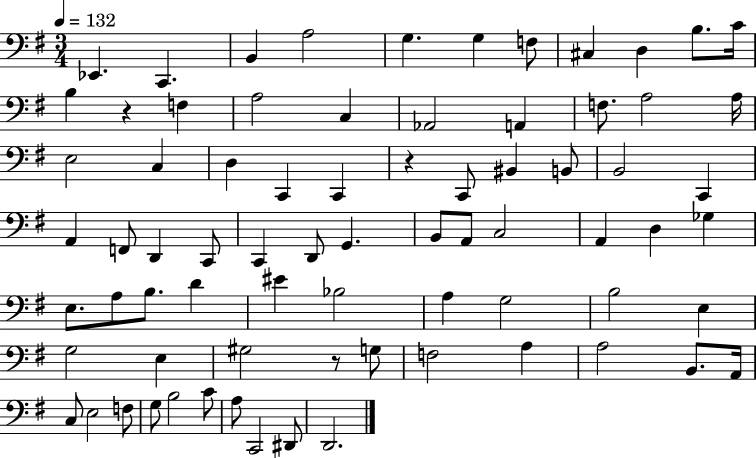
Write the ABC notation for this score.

X:1
T:
M:3/4
L:1/8
Q:1/4=132
K:G clef=bass
_E,,3 C,,3 | B,,2 A,4 | G,3 G,2 =F, | ^C,2 D,2 B,3/2 =C/2 |
B,2 z2 =F,2 | A,4 C,2 | _A,,4 =A,,2 | =F,3/2 A,4 A,/2 |
E,4 C,2 | D,2 C,,2 C,,2 | z2 C,, ^B,,2 =B,, | B,,4 C,,2 |
A,,2 =F,, D,,2 C,, | C,,2 D,, G,,3 | B,, A,, C,4 | A,,2 D,2 _G,2 |
E,3/2 A, B,3/2 D2 | ^E2 _B,4 | A,2 G,4 | B,4 E,2 |
G,4 E,2 | ^G,4 z =G, | =F,4 A,2 | A,4 B,,3/2 A,,/2 |
C, E,4 =F, | G, B,4 C | A, C,,4 ^D,, | D,,6 |]